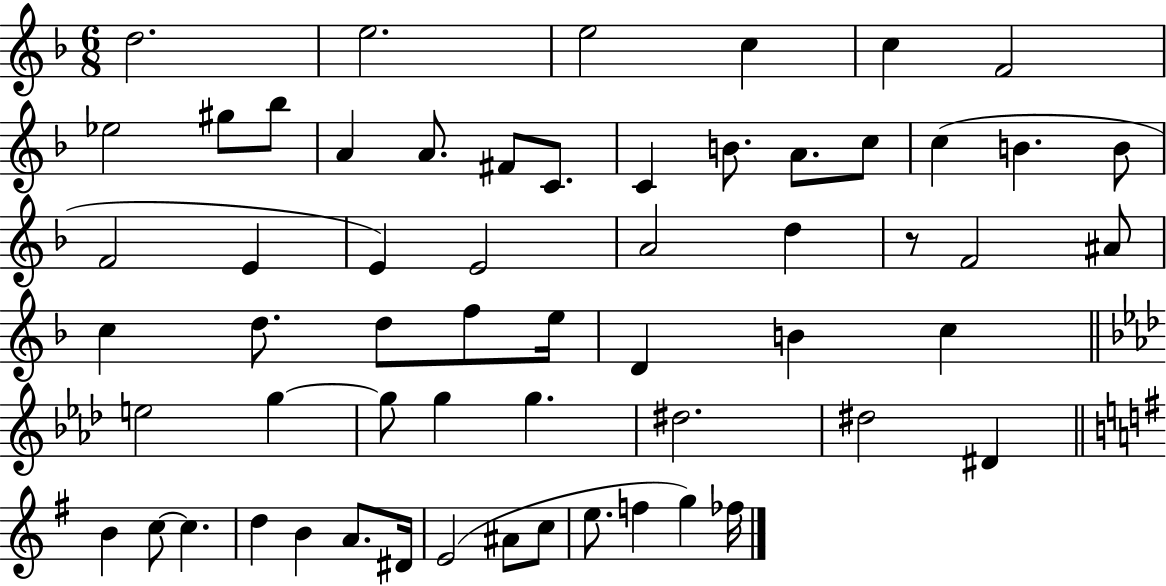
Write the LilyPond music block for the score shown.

{
  \clef treble
  \numericTimeSignature
  \time 6/8
  \key f \major
  d''2. | e''2. | e''2 c''4 | c''4 f'2 | \break ees''2 gis''8 bes''8 | a'4 a'8. fis'8 c'8. | c'4 b'8. a'8. c''8 | c''4( b'4. b'8 | \break f'2 e'4 | e'4) e'2 | a'2 d''4 | r8 f'2 ais'8 | \break c''4 d''8. d''8 f''8 e''16 | d'4 b'4 c''4 | \bar "||" \break \key aes \major e''2 g''4~ | g''8 g''4 g''4. | dis''2. | dis''2 dis'4 | \break \bar "||" \break \key e \minor b'4 c''8~ c''4. | d''4 b'4 a'8. dis'16 | e'2( ais'8 c''8 | e''8. f''4 g''4) fes''16 | \break \bar "|."
}